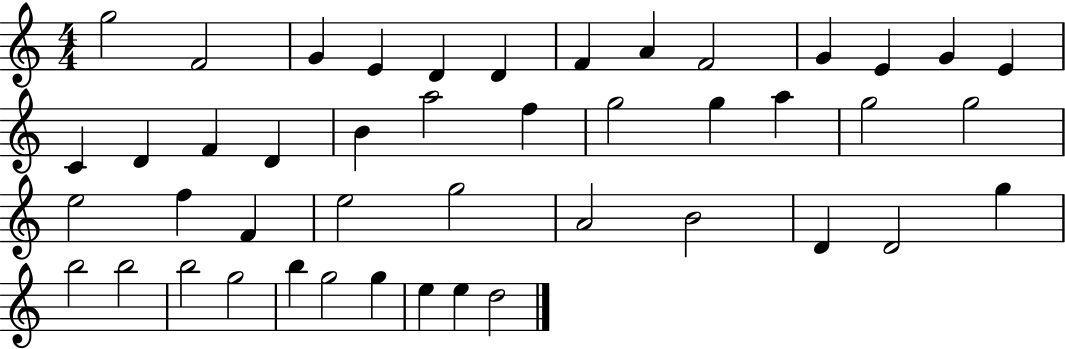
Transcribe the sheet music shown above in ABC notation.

X:1
T:
M:4/4
L:1/8
K:C
g4 F4 | G2 E2 D2 D2 | F2 A2 F4 | G2 E2 G2 E2 |
C2 D2 F2 D2 | B2 a4 f2 | g4 g2 a2 | g4 g4 |
e4 f2 F2 | e4 g4 | A4 B4 | D2 D4 g2 |
b4 b4 | b4 g4 | b2 g4 g2 | e2 e2 d4 |]